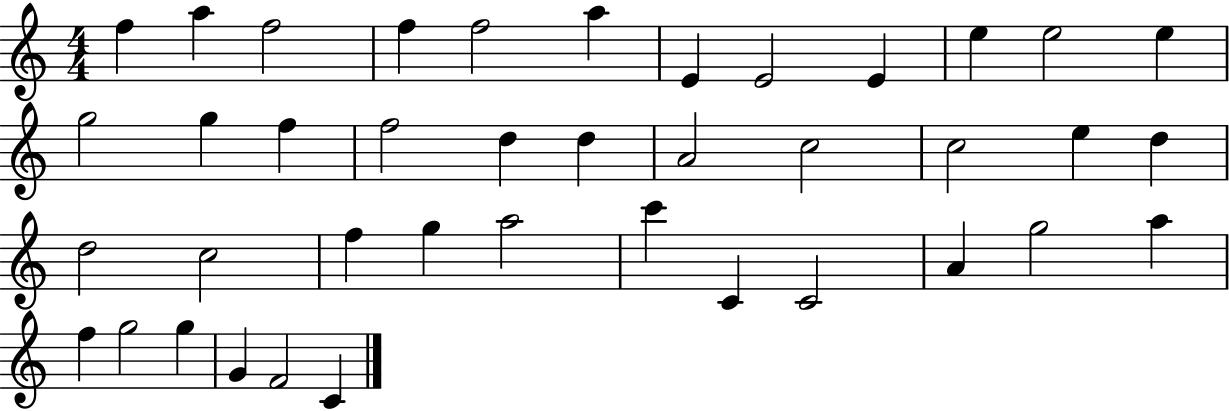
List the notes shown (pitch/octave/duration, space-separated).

F5/q A5/q F5/h F5/q F5/h A5/q E4/q E4/h E4/q E5/q E5/h E5/q G5/h G5/q F5/q F5/h D5/q D5/q A4/h C5/h C5/h E5/q D5/q D5/h C5/h F5/q G5/q A5/h C6/q C4/q C4/h A4/q G5/h A5/q F5/q G5/h G5/q G4/q F4/h C4/q